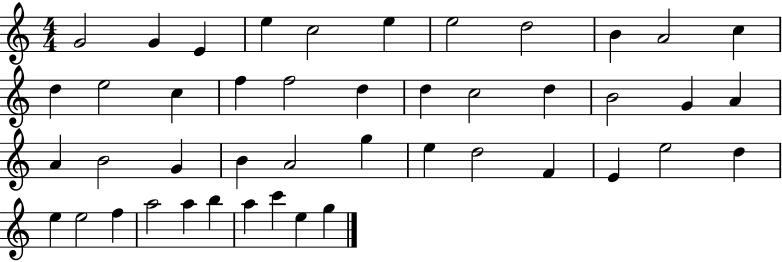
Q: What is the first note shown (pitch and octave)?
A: G4